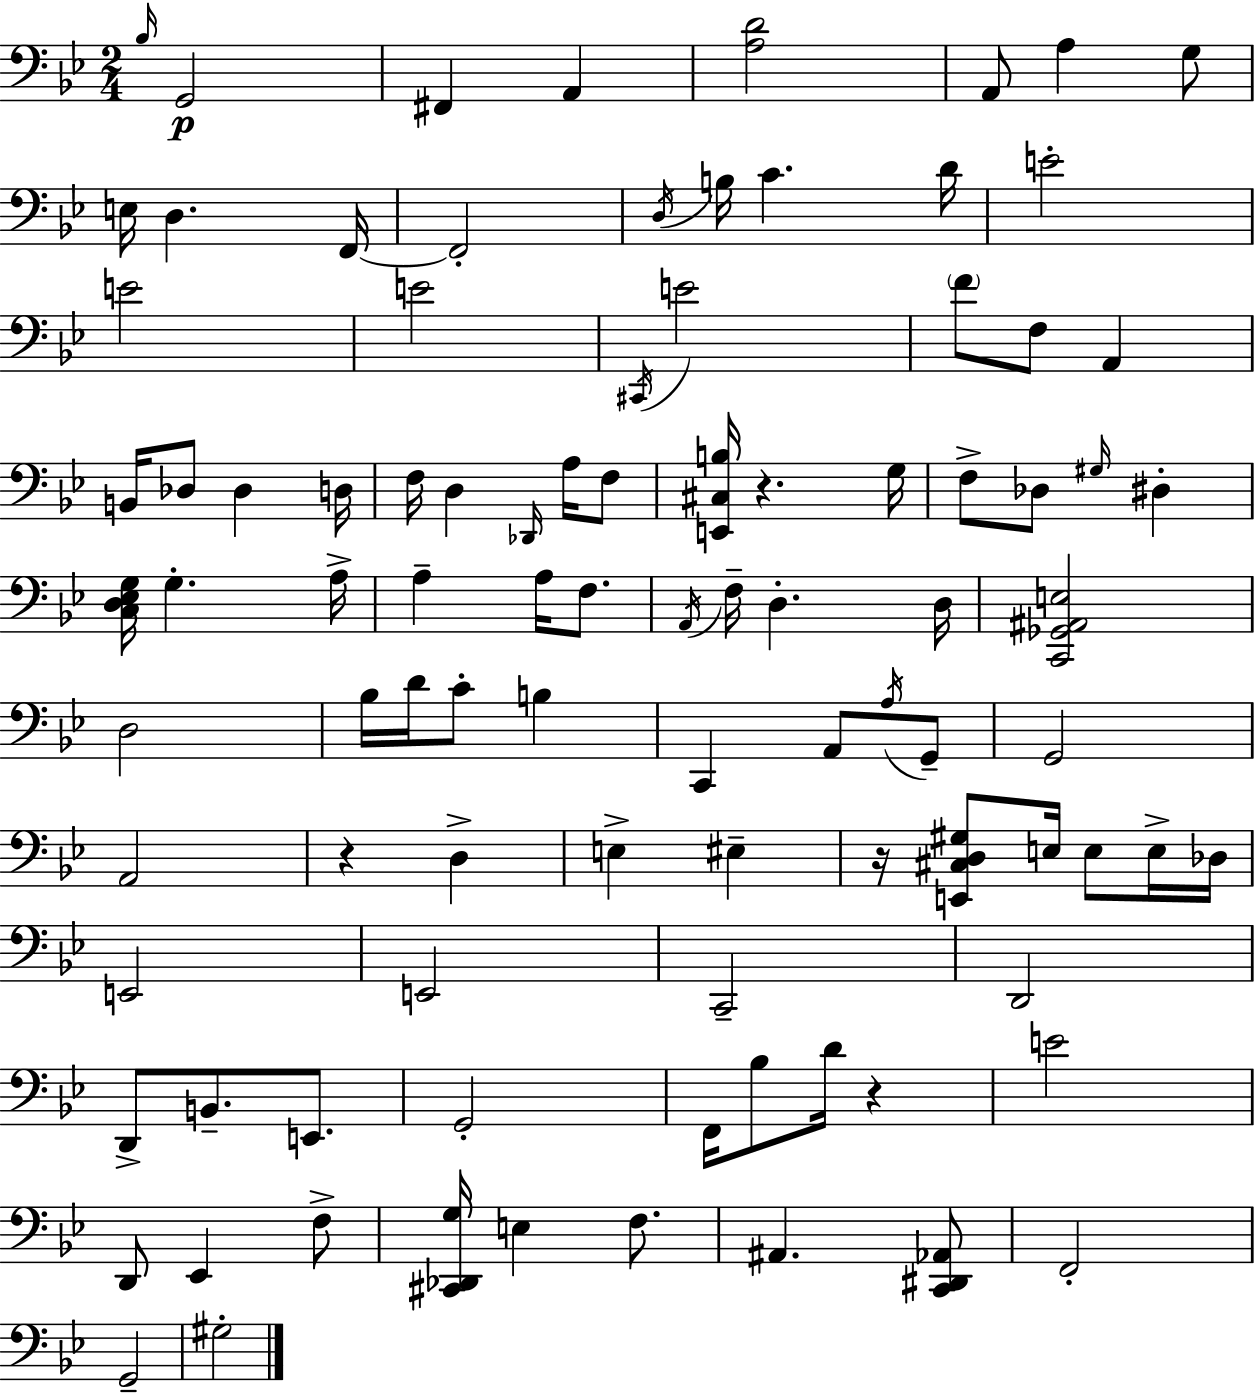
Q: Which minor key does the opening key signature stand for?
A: G minor